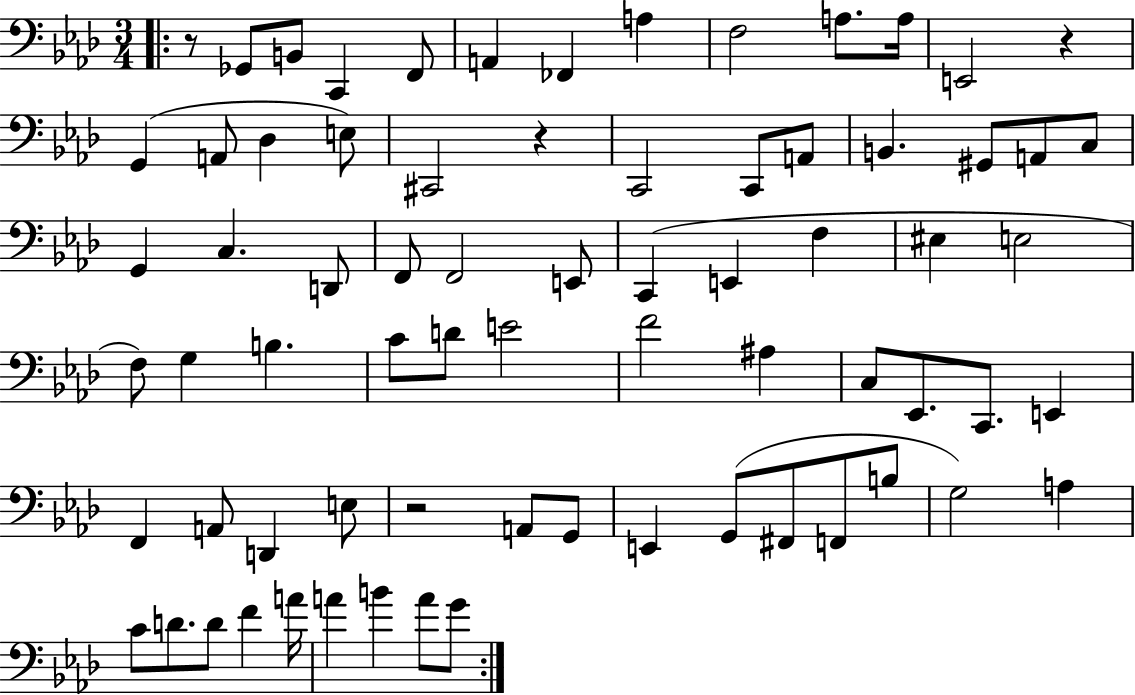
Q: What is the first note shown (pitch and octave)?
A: Gb2